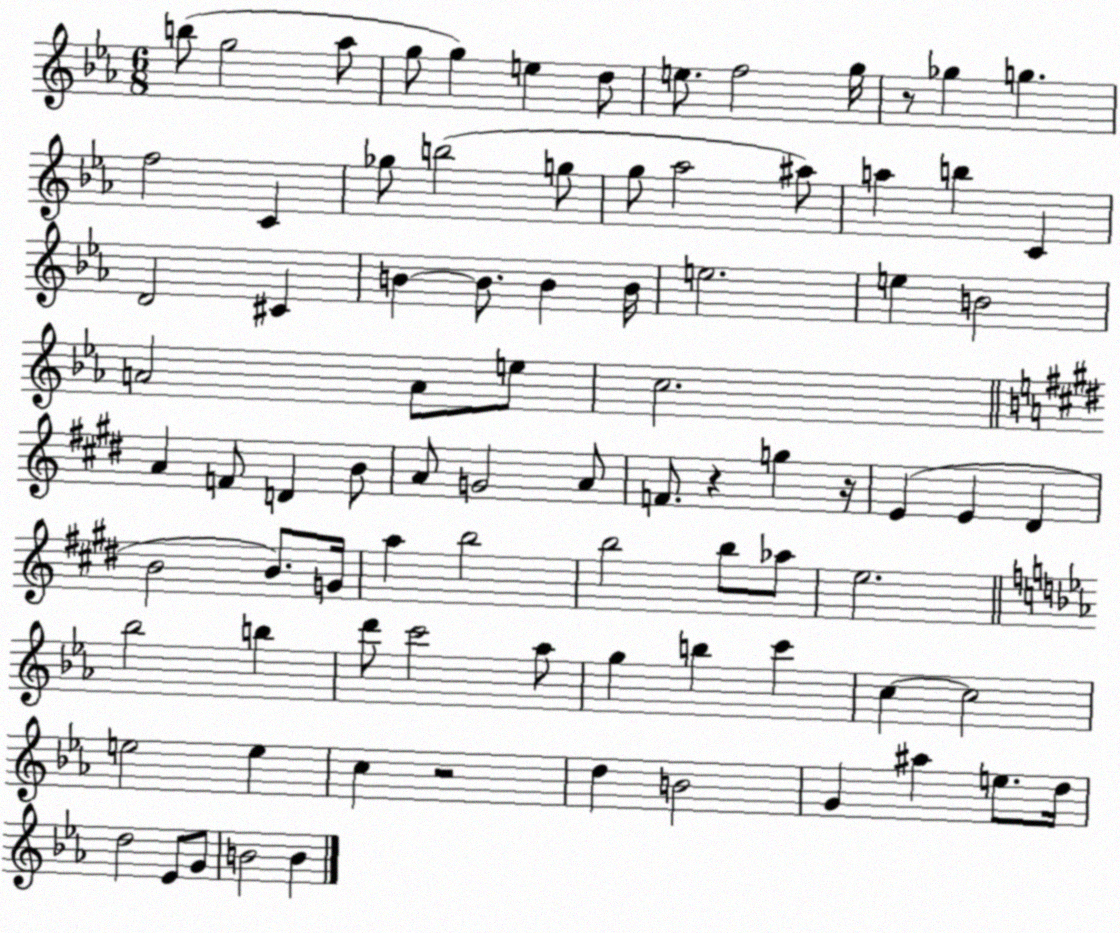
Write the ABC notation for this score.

X:1
T:
M:6/8
L:1/8
K:Eb
(=b g4 a | g g2) =e2 d | =e3/2 f4 g/2 | z _g2 =g3 |
f4 C2 | _g (=b4 =g | g a4 ^a) | =a2 =b2 C2 |
D4 ^C2 | =B2- =B3/2 =B2 =B/2 | =e6 | =e2 =B4 |
=A4 =A =e | c6 ||
K:E
A2 =F =D2 B | A =G4 A | =F3/2 z2 =g2 z/2 | (E2 E2 D2 |
B4 B3/2) =G/2 | a2 b4 | b4 b _a | e6 ||
K:Eb
b4 =b2 | d' c'4 a | g2 =b2 c'2 | c2- c4 |
=e4 =e2 | c2 z4 | d2 =B4 | G2 ^a2 =e3/2 d/2 |
d4 E G | =B4 =B2 |]